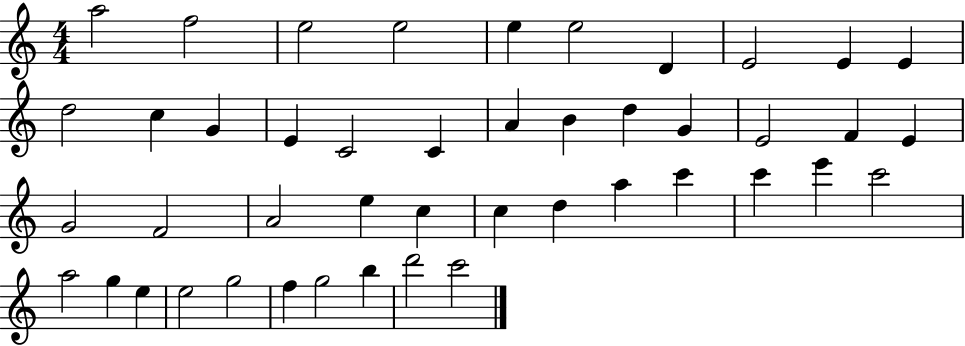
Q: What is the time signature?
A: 4/4